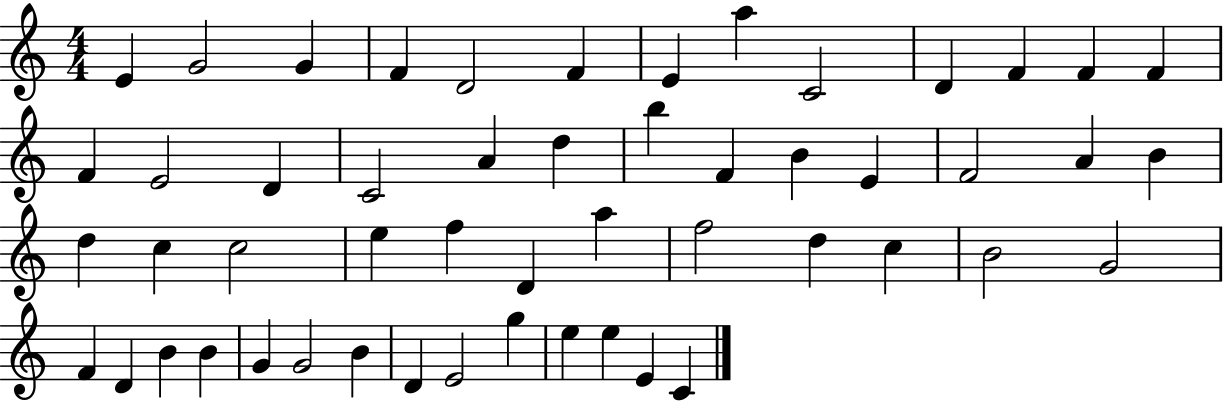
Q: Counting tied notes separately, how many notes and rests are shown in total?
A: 52